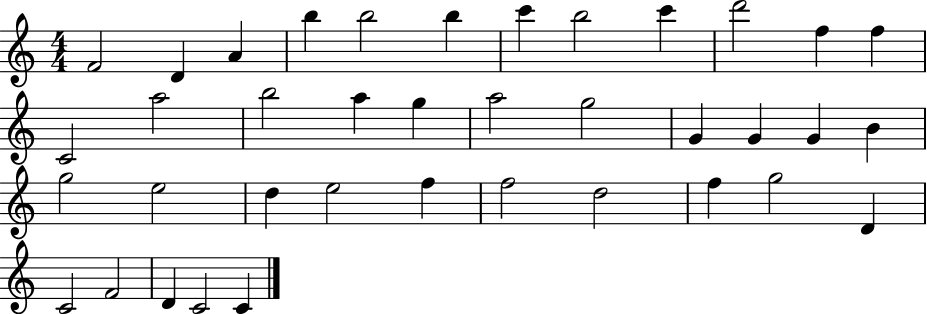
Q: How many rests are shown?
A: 0